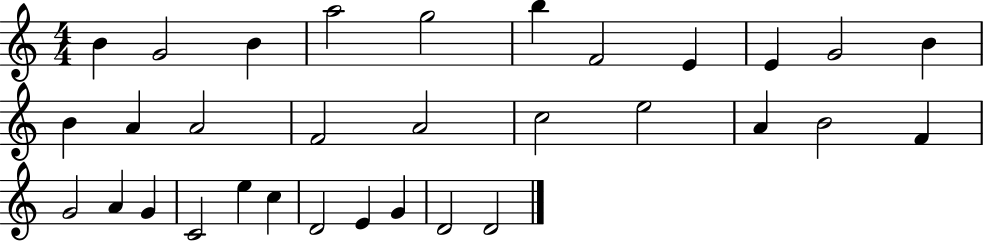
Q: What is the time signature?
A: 4/4